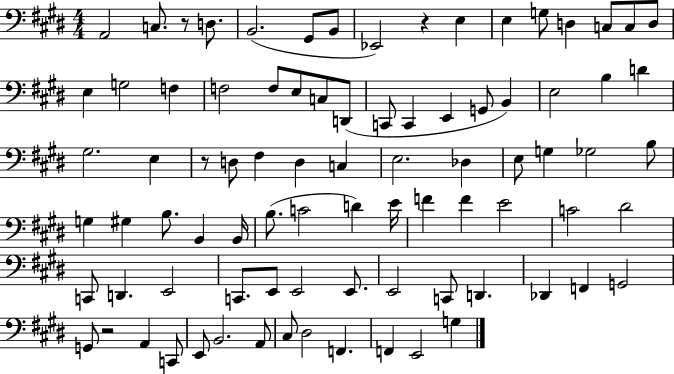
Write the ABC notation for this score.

X:1
T:
M:4/4
L:1/8
K:E clef=bass
A,,4 =C,3/2 z =D,3/2 | (B,,6 G,, B,, | _E,,4) z2 =E,2 | E,2 =G, =D,2 =C, =C, =D, |
E,2 =G,4 =F,2 | =F,4 =F, E, =C, (=D,, | =C,, =C,,2 E,,2 =G,, B,,2) | E,4 B,2 =D2 |
G,6 E,2 | z =D, F,2 =D,2 =C,2 | E,6 _D,2 | E, =G,2 _G,4 B, |
=G,2 ^G,2 B,3/2 B,,2 B,,/2 | (B,3/2 =C4 =D2) E/2 | =F2 =F2 E4 | =C4 D4 |
=C,, =D,,3 E,,4 | =C,,3/2 E,, E,,4 E,,3/2 | E,,4 =C,, =D,,3 | _D,,2 =F,,2 =G,,4 |
=G,, z4 A,,2 =C,, | E,, B,,6 A,, | C, D,4 =F,,3 | =F,,2 E,,4 =G,2 |]